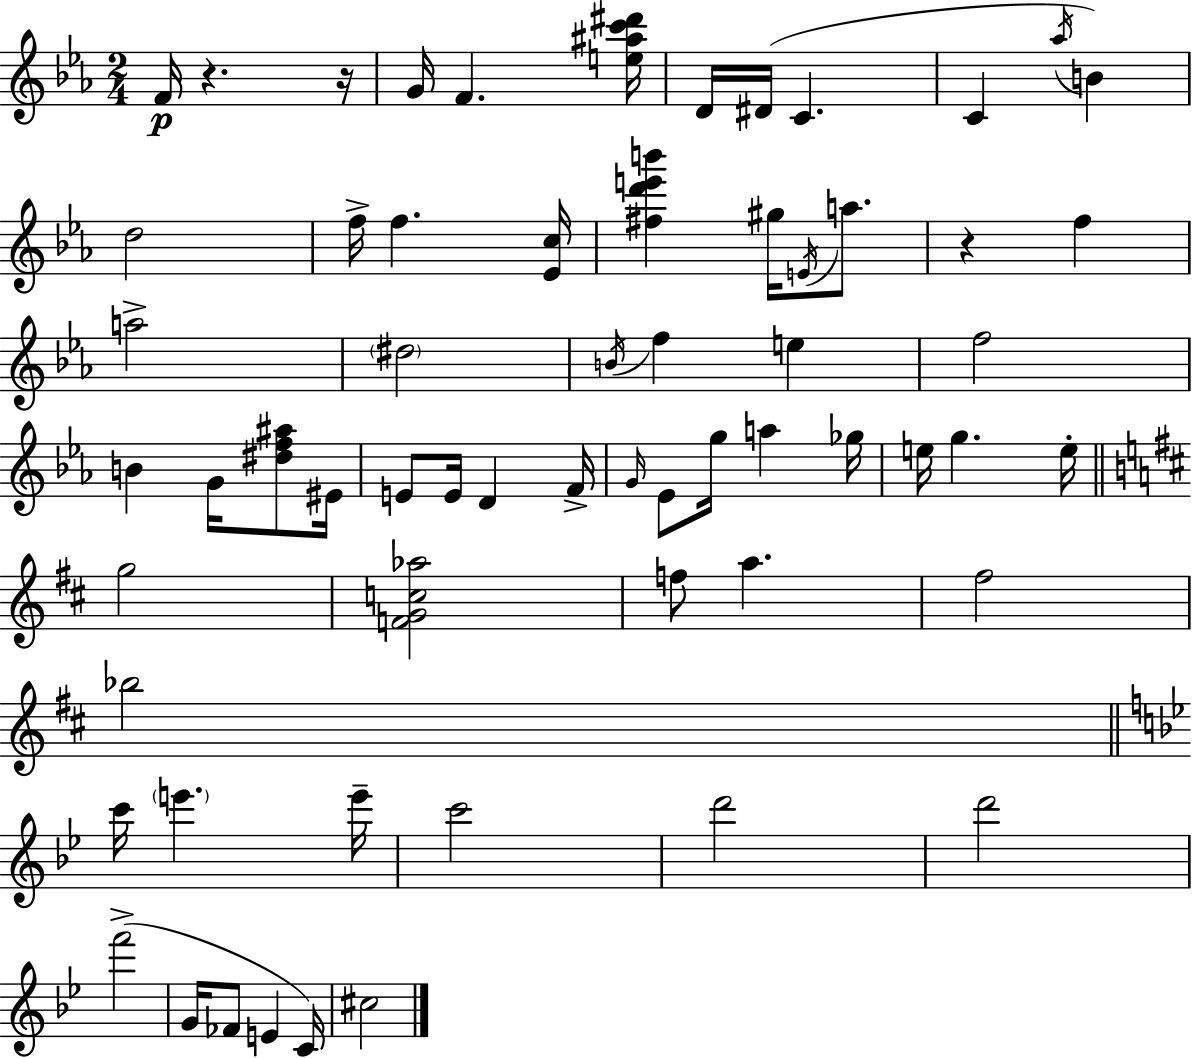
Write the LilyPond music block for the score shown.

{
  \clef treble
  \numericTimeSignature
  \time 2/4
  \key c \minor
  f'16\p r4. r16 | g'16 f'4. <e'' ais'' c''' dis'''>16 | d'16 dis'16( c'4. | c'4 \acciaccatura { aes''16 }) b'4 | \break d''2 | f''16-> f''4. <ees' c''>16 | <fis'' d''' e''' b'''>4 gis''16 \acciaccatura { e'16 } a''8. | r4 f''4 | \break a''2-> | \parenthesize dis''2 | \acciaccatura { b'16 } f''4 e''4 | f''2 | \break b'4 g'16 <dis'' f'' ais''>8 eis'16 | e'8 e'16 d'4 f'16-> | \grace { g'16 } ees'8 g''16 a''4 ges''16 | e''16 g''4. e''16-. | \break \bar "||" \break \key d \major g''2 | <f' g' c'' aes''>2 | f''8 a''4. | fis''2 | \break bes''2 | \bar "||" \break \key g \minor c'''16 \parenthesize e'''4. e'''16-- | c'''2 | d'''2 | d'''2 | \break f'''2->( | g'16 fes'8 e'4 c'16) | cis''2 | \bar "|."
}